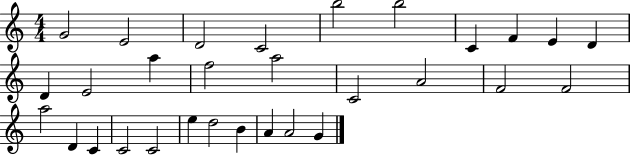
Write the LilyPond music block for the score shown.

{
  \clef treble
  \numericTimeSignature
  \time 4/4
  \key c \major
  g'2 e'2 | d'2 c'2 | b''2 b''2 | c'4 f'4 e'4 d'4 | \break d'4 e'2 a''4 | f''2 a''2 | c'2 a'2 | f'2 f'2 | \break a''2 d'4 c'4 | c'2 c'2 | e''4 d''2 b'4 | a'4 a'2 g'4 | \break \bar "|."
}